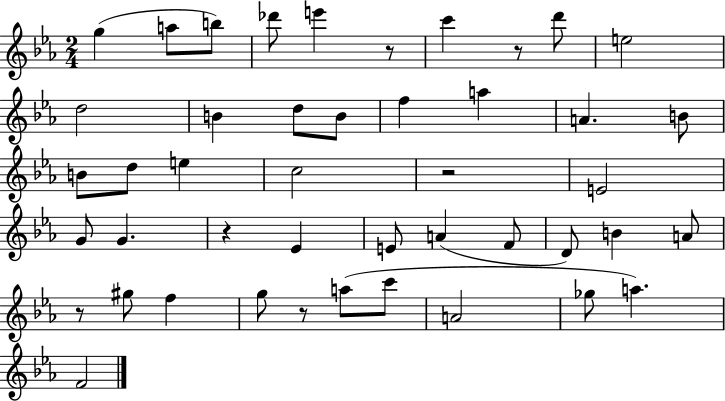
G5/q A5/e B5/e Db6/e E6/q R/e C6/q R/e D6/e E5/h D5/h B4/q D5/e B4/e F5/q A5/q A4/q. B4/e B4/e D5/e E5/q C5/h R/h E4/h G4/e G4/q. R/q Eb4/q E4/e A4/q F4/e D4/e B4/q A4/e R/e G#5/e F5/q G5/e R/e A5/e C6/e A4/h Gb5/e A5/q. F4/h